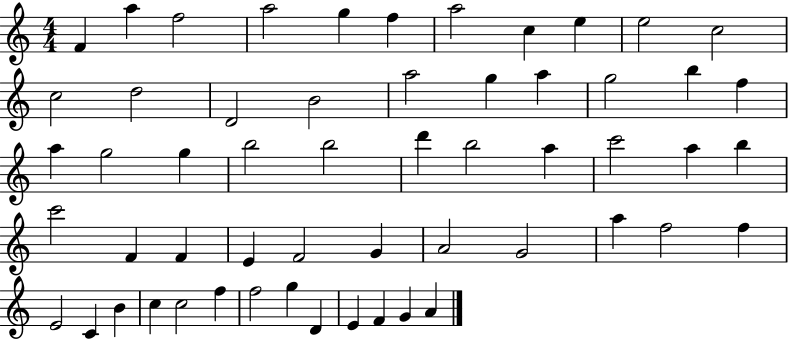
X:1
T:
M:4/4
L:1/8
K:C
F2 a2 f4 | a4 g2 f2 | a4 c2 e2 | e4 c4 |
c4 d4 | D4 B4 | a4 g2 a2 | g4 b2 f2 |
a2 g4 g2 | b4 b4 | d'2 b4 a2 | c'4 a2 b2 |
c'4 F2 F2 | E2 F4 G2 | A4 G4 | a2 f4 f2 |
E4 C2 B2 | c2 c4 f2 | f4 g2 D2 | E2 F2 G2 A2 |]